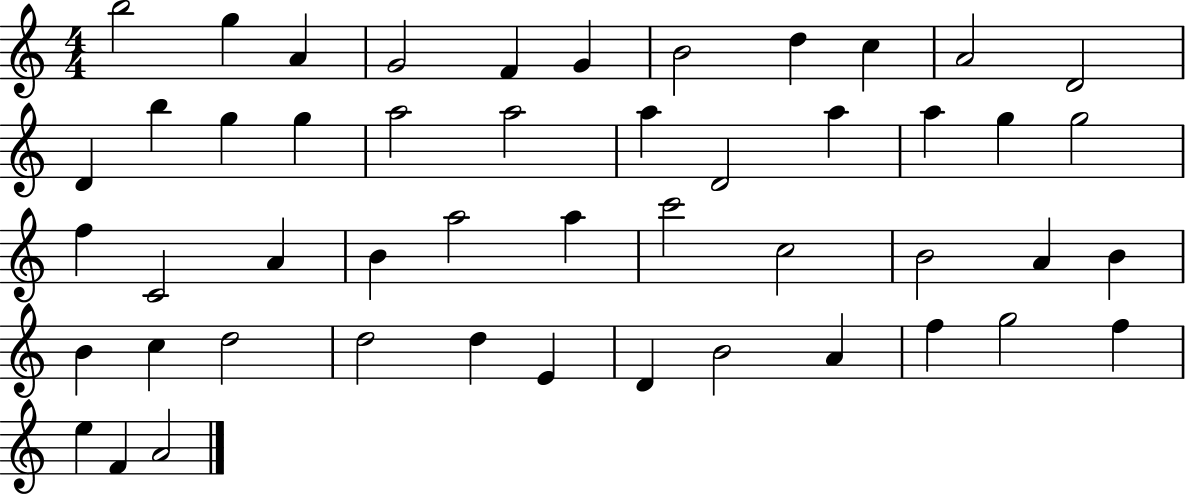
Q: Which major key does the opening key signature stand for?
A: C major